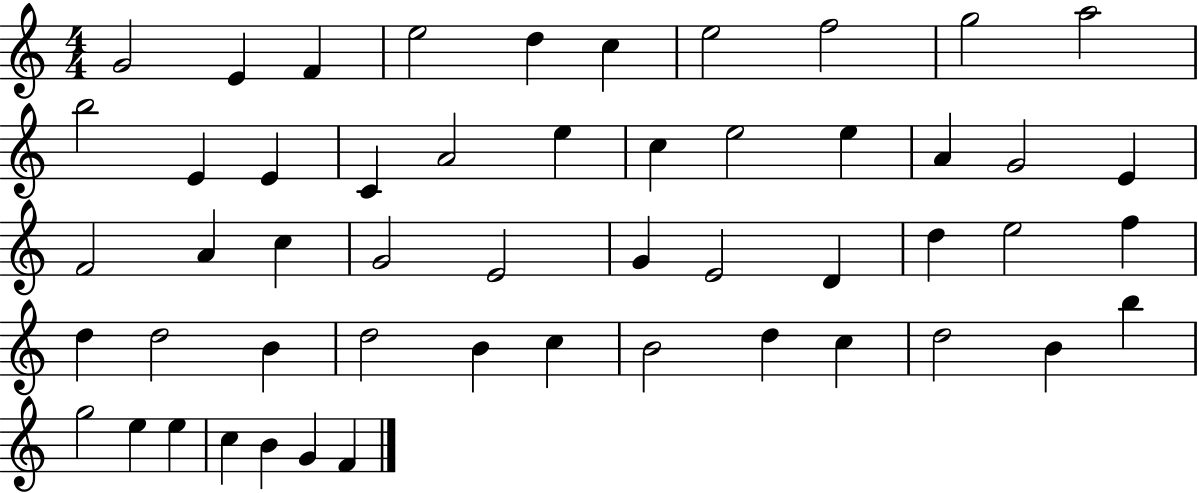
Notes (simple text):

G4/h E4/q F4/q E5/h D5/q C5/q E5/h F5/h G5/h A5/h B5/h E4/q E4/q C4/q A4/h E5/q C5/q E5/h E5/q A4/q G4/h E4/q F4/h A4/q C5/q G4/h E4/h G4/q E4/h D4/q D5/q E5/h F5/q D5/q D5/h B4/q D5/h B4/q C5/q B4/h D5/q C5/q D5/h B4/q B5/q G5/h E5/q E5/q C5/q B4/q G4/q F4/q